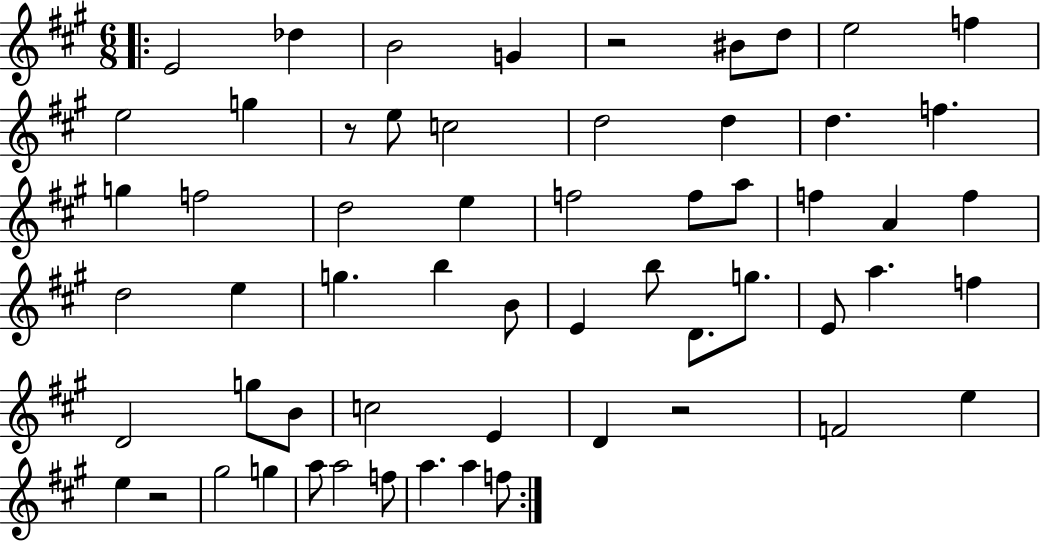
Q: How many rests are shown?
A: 4